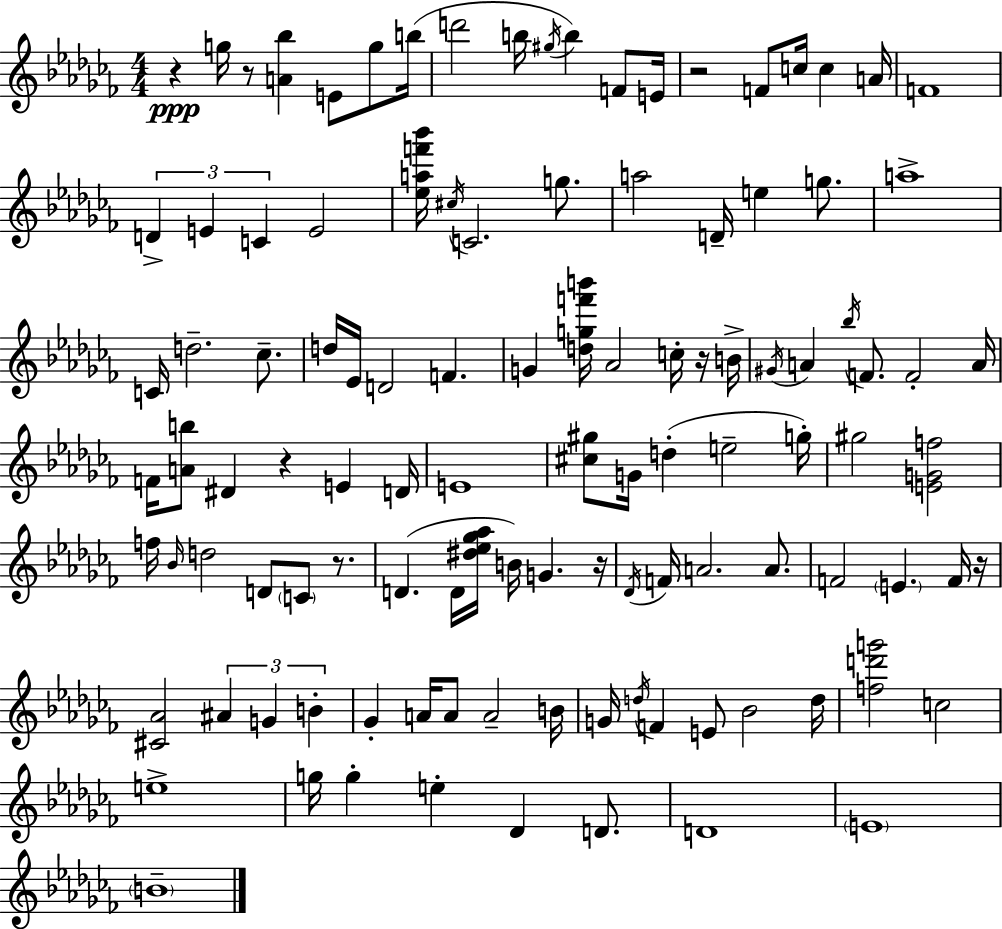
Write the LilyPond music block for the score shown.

{
  \clef treble
  \numericTimeSignature
  \time 4/4
  \key aes \minor
  r4\ppp g''16 r8 <a' bes''>4 e'8 g''8 b''16( | d'''2 b''16 \acciaccatura { gis''16 } b''4) f'8 e'16 | r2 f'8 c''16 c''4 a'16 | f'1 | \break \tuplet 3/2 { d'4-> e'4 c'4 } e'2 | <ees'' a'' f''' bes'''>16 \acciaccatura { cis''16 } c'2. g''8. | a''2 d'16-- e''4 g''8. | a''1-> | \break c'16 d''2.-- ces''8.-- | d''16 ees'16 d'2 f'4. | g'4 <d'' g'' f''' b'''>16 aes'2 c''16-. r16 b'16-> | \acciaccatura { gis'16 } a'4 \acciaccatura { bes''16 } f'8. f'2-. a'16 | \break f'16 <a' b''>8 dis'4 r4 e'4 d'16 | e'1 | <cis'' gis''>8 g'16 d''4-.( e''2-- g''16-.) | gis''2 <e' g' f''>2 | \break f''16 \grace { bes'16 } d''2 d'8 \parenthesize c'8 r8. | d'4.( d'16 <dis'' ees'' ges'' aes''>16 b'16) g'4. r16 | \acciaccatura { des'16 } f'16 a'2. a'8. | f'2 \parenthesize e'4. f'16 r16 | \break <cis' aes'>2 \tuplet 3/2 { ais'4 g'4 b'4-. } | ges'4-. a'16 a'8 a'2-- b'16 | g'16 \acciaccatura { d''16 } f'4 e'8 bes'2 d''16 | <f'' d''' g'''>2 c''2 | \break e''1-> | g''16 g''4-. e''4-. des'4 d'8. | d'1 | \parenthesize e'1 | \break \parenthesize b'1-- | \bar "|."
}